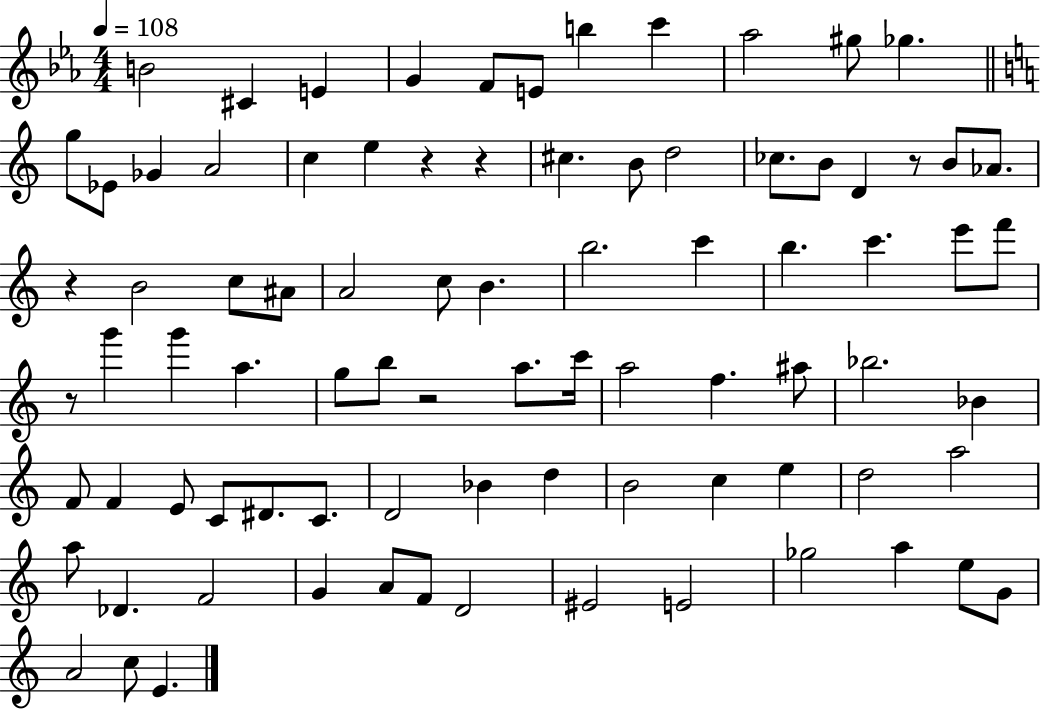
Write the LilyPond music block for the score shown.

{
  \clef treble
  \numericTimeSignature
  \time 4/4
  \key ees \major
  \tempo 4 = 108
  b'2 cis'4 e'4 | g'4 f'8 e'8 b''4 c'''4 | aes''2 gis''8 ges''4. | \bar "||" \break \key c \major g''8 ees'8 ges'4 a'2 | c''4 e''4 r4 r4 | cis''4. b'8 d''2 | ces''8. b'8 d'4 r8 b'8 aes'8. | \break r4 b'2 c''8 ais'8 | a'2 c''8 b'4. | b''2. c'''4 | b''4. c'''4. e'''8 f'''8 | \break r8 g'''4 g'''4 a''4. | g''8 b''8 r2 a''8. c'''16 | a''2 f''4. ais''8 | bes''2. bes'4 | \break f'8 f'4 e'8 c'8 dis'8. c'8. | d'2 bes'4 d''4 | b'2 c''4 e''4 | d''2 a''2 | \break a''8 des'4. f'2 | g'4 a'8 f'8 d'2 | eis'2 e'2 | ges''2 a''4 e''8 g'8 | \break a'2 c''8 e'4. | \bar "|."
}